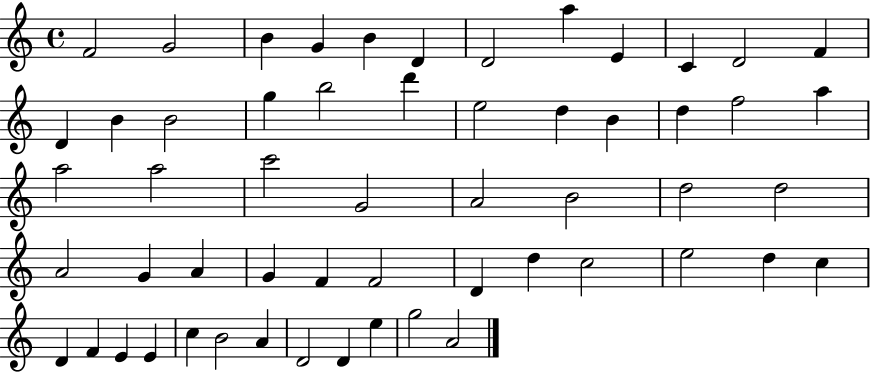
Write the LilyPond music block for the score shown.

{
  \clef treble
  \time 4/4
  \defaultTimeSignature
  \key c \major
  f'2 g'2 | b'4 g'4 b'4 d'4 | d'2 a''4 e'4 | c'4 d'2 f'4 | \break d'4 b'4 b'2 | g''4 b''2 d'''4 | e''2 d''4 b'4 | d''4 f''2 a''4 | \break a''2 a''2 | c'''2 g'2 | a'2 b'2 | d''2 d''2 | \break a'2 g'4 a'4 | g'4 f'4 f'2 | d'4 d''4 c''2 | e''2 d''4 c''4 | \break d'4 f'4 e'4 e'4 | c''4 b'2 a'4 | d'2 d'4 e''4 | g''2 a'2 | \break \bar "|."
}